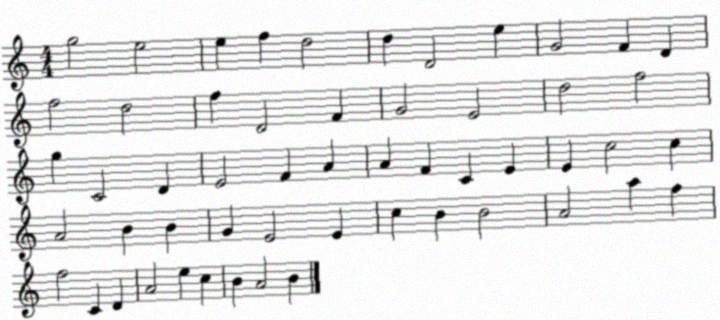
X:1
T:
M:4/4
L:1/8
K:C
g4 e4 | e2 f2 d4 | d2 D4 e2 | G4 F2 D2 |
f4 d4 | f2 D4 F2 | G4 E4 | d4 f4 |
g2 C4 D2 | E4 F2 A2 | A2 F2 C2 E2 | E2 c4 c2 |
A4 B2 B2 | G2 E4 E2 | c2 B2 B4 | A4 a2 f2 |
f4 C2 D2 | A4 e2 c2 | B2 A4 B2 |]